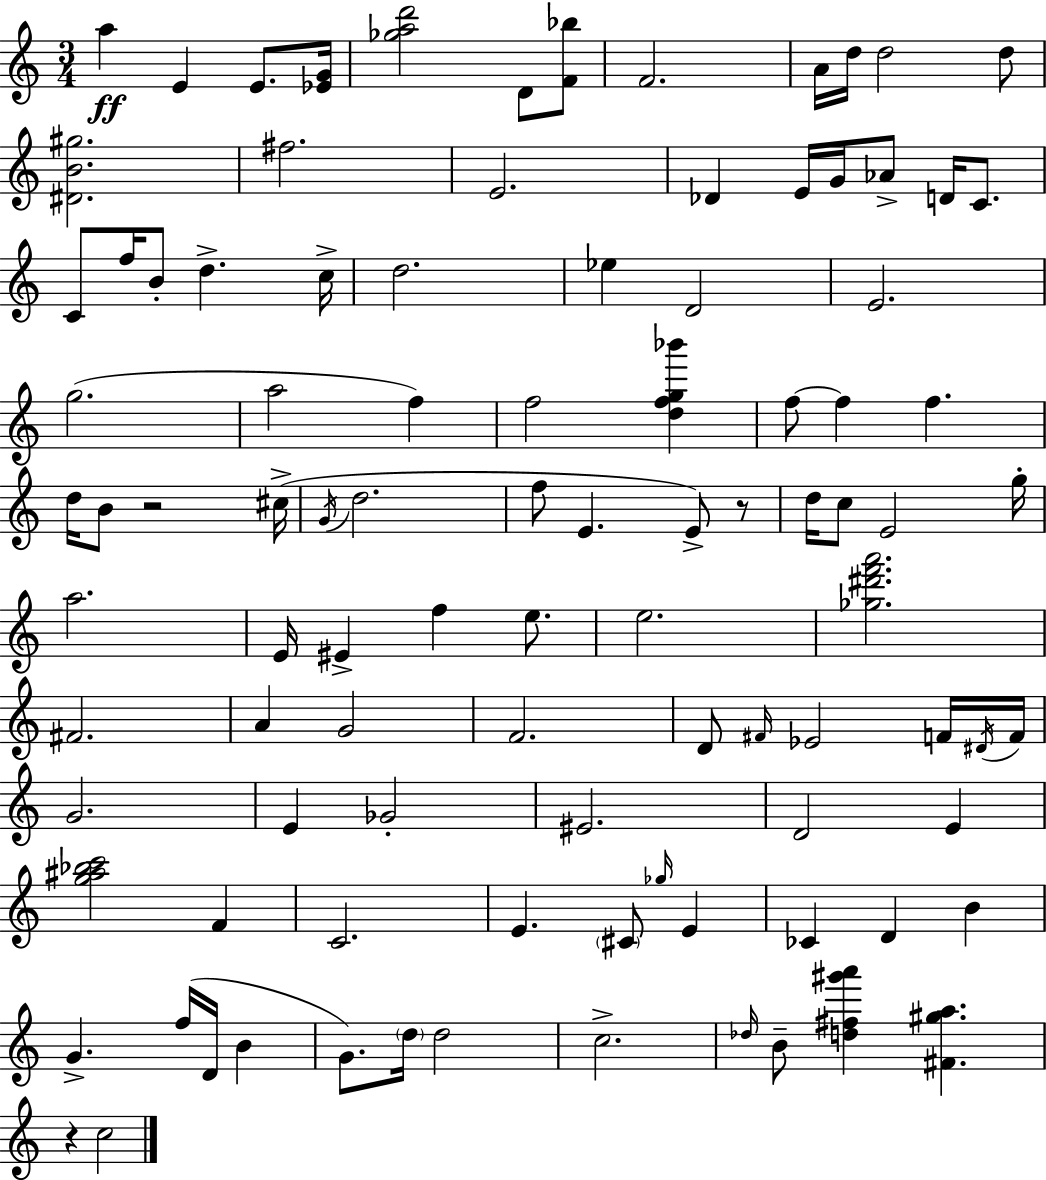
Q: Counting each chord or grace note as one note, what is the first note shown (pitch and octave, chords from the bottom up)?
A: A5